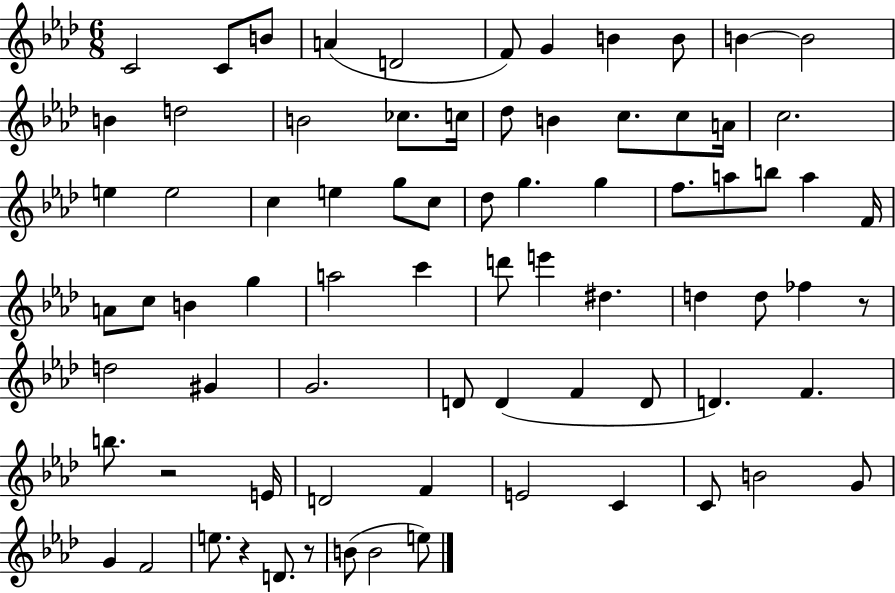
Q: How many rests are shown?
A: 4